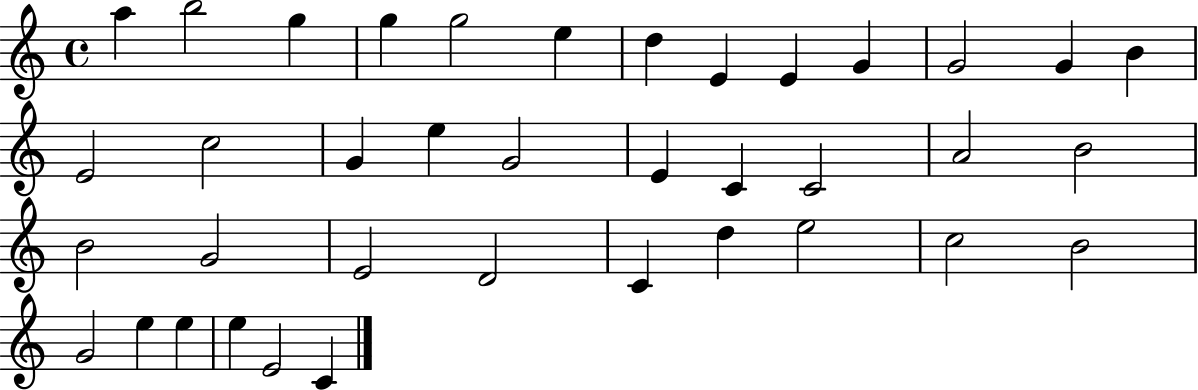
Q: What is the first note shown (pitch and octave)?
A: A5